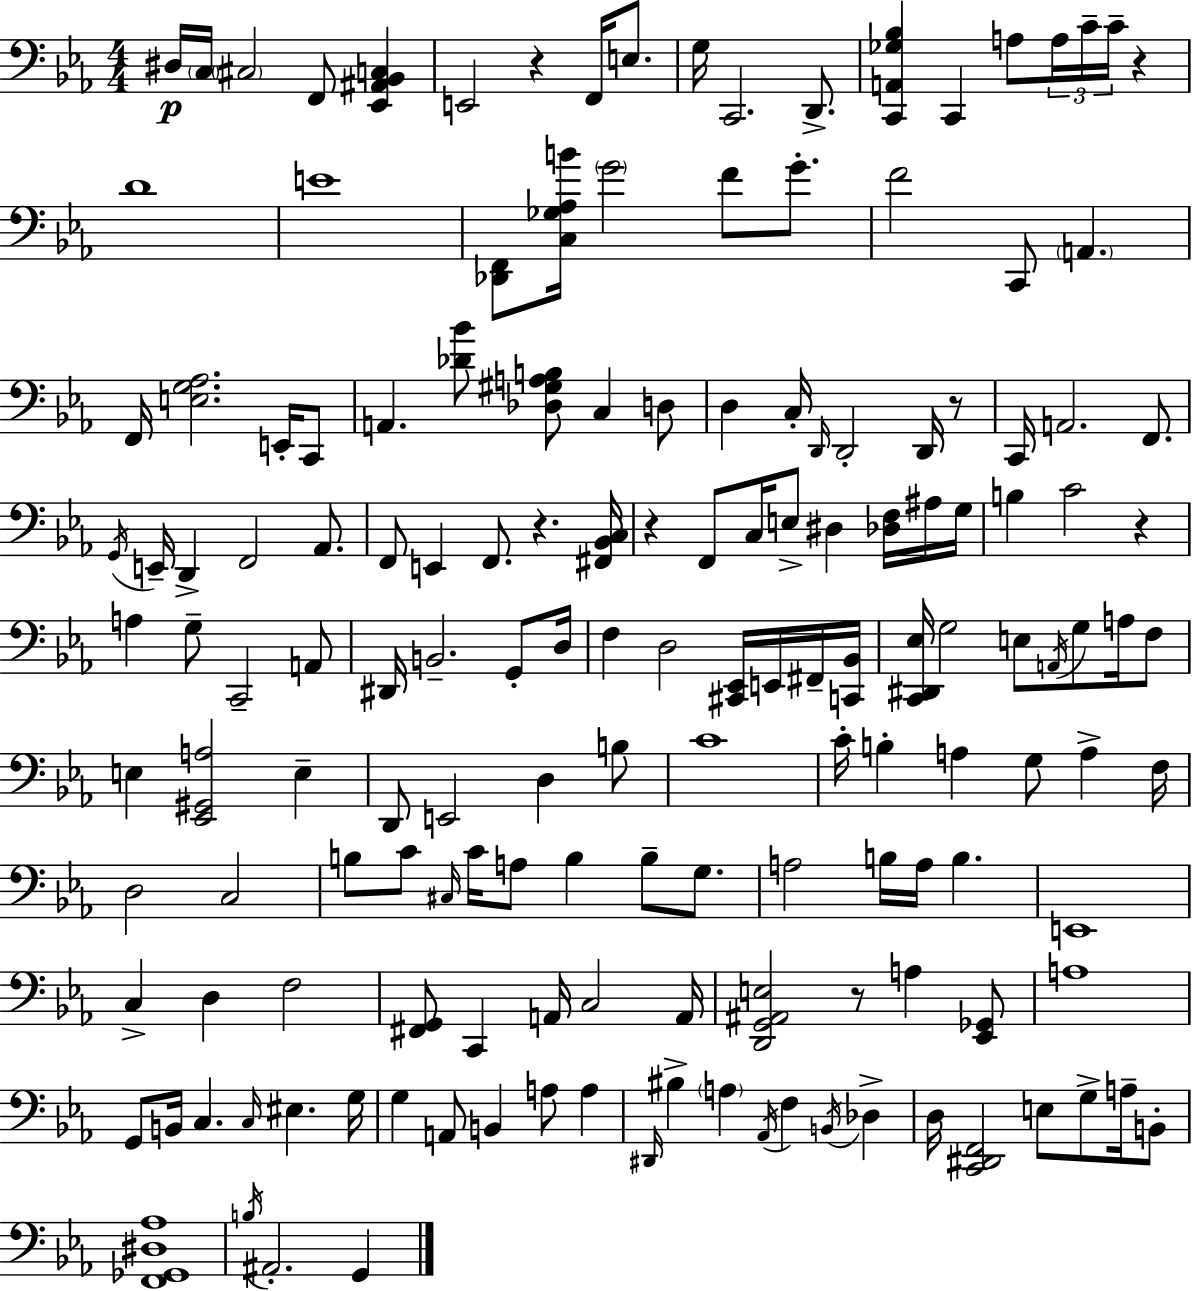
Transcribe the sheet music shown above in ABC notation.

X:1
T:
M:4/4
L:1/8
K:Eb clef=bass
!p!^D,/2 C,/2 ^C,4 F,, [E,,^A,,B,,=C,]2 | =E,,4 z2 F,,/2 =E,3/2 | G,/2 C,,6 !accent!D,,3/2 | [C,,=A,,_G,B,]2 C,,2 =A, (3=A,/2 !tenuto!C/2 !tenuto!C/2 z2 |
D8 | =E8 | [_D,,F,,] [C,_G,A,=B]/2 =G4 F .=G3/2 | F4 C,, =A,,3 |
F,,/2 [=E,G,A,]6 .=E,,/2 C,, | =A,,3 [_DB] [_D,^G,=A,=B,] C,2 =D, | D,2 .C,/2 {D,,/2} .D,,4 D,,/2 z | C,,/2 =A,,6 F,,3/2 |
{/G,,/2} !tenuto!=E,,/2 !accent!D,,2 F,,4 A,,3/2 | F,, =E,,2 F,,3/2 z3 [^F,,B,,C,]/2 | z2 F,, C,/2 !accent!=E, ^D,2 [_D,F,]/2 ^A,/2 G,/2 | =B,2 C4 z2 |
=A,2 !tenuto!G, !tenuto!C,,4 =A,, | ^D,,/2 !tenuto!=B,,6 .G,, =D,/2 | F,2 D,4 [^C,,E,,]/2 =E,,/2 !tenuto!^F,,/2 [=C,,B,,]/2 | [C,,^D,,E,]/2 G,4 =E, {/=A,,/2} G, =A,/2 F, |
=E,2 [_E,,^G,,=A,]4 !tenuto!=E,2 | D,, =E,,4 D,2 =B, | C8 | .C/2 .=B,2 =A,2 G, !accent!=A,2 F,/2 |
D,4 C,4 | =B, C {^C,/2} =C/2 =A, =B,2 !tenuto!=B, G,3/2 | =A,4 =B,/2 =A,/2 =B,3 | =E,,8 |
!accent!C,2 D,2 F,4 | [^F,,G,,] C,,2 =A,,/2 C,4 =A,,/2 | [D,,G,,^A,,=E,]4 z =A,2 [_E,,_G,,] | =A,8 |
G,, =B,,/2 C,3 {C,/2} ^E,3 G,/2 | G,2 =A,, =B,,2 =A, =A,2 | {^D,,/2} !accent!^B,2 =A,2 {/_A,,/2} F,2 {/=B,,/2} !accent!_D,2 | D,/2 [C,,^D,,F,,]4 =E, !accent!G, !tenuto!=A,/2 .=B,, |
[F,,_G,,^D,A,]8 | {/=B,/2} .^A,,6 G,,2 |]